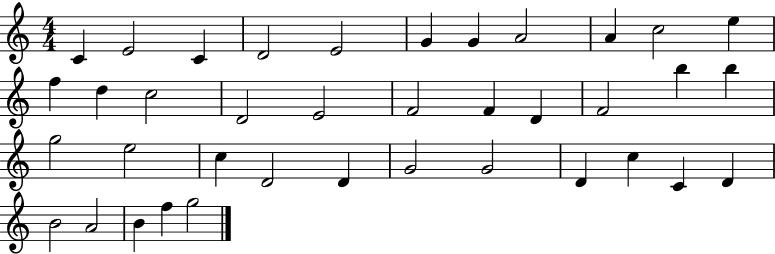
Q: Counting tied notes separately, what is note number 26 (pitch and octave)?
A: D4